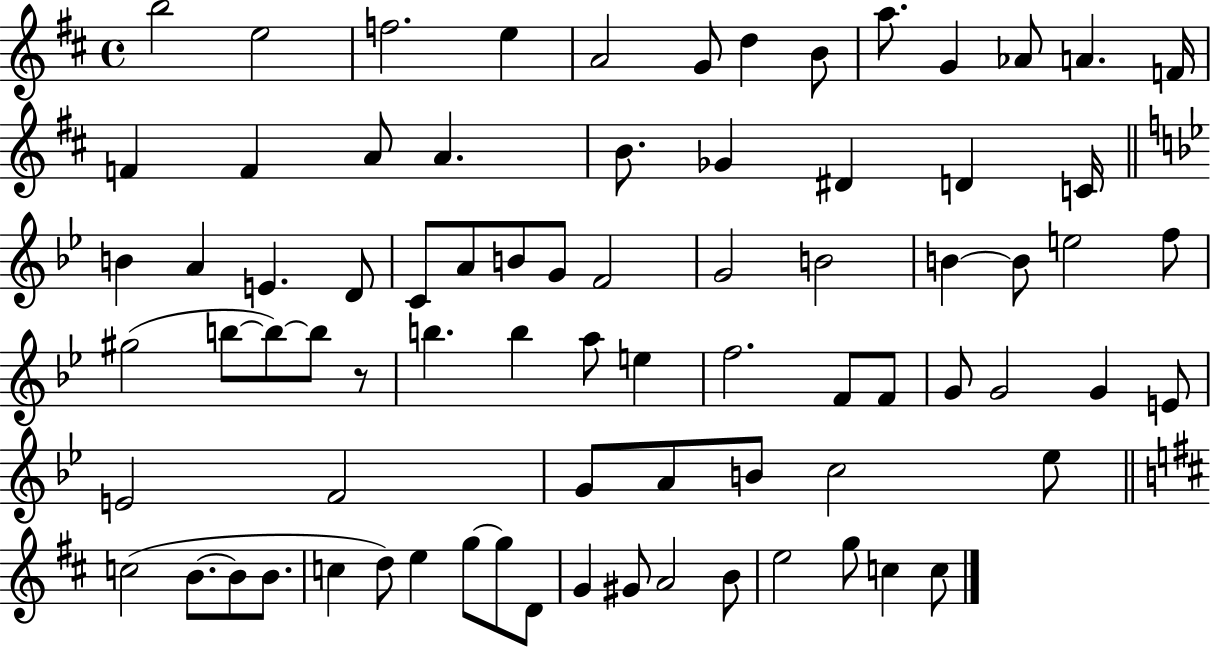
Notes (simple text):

B5/h E5/h F5/h. E5/q A4/h G4/e D5/q B4/e A5/e. G4/q Ab4/e A4/q. F4/s F4/q F4/q A4/e A4/q. B4/e. Gb4/q D#4/q D4/q C4/s B4/q A4/q E4/q. D4/e C4/e A4/e B4/e G4/e F4/h G4/h B4/h B4/q B4/e E5/h F5/e G#5/h B5/e B5/e B5/e R/e B5/q. B5/q A5/e E5/q F5/h. F4/e F4/e G4/e G4/h G4/q E4/e E4/h F4/h G4/e A4/e B4/e C5/h Eb5/e C5/h B4/e. B4/e B4/e. C5/q D5/e E5/q G5/e G5/e D4/e G4/q G#4/e A4/h B4/e E5/h G5/e C5/q C5/e